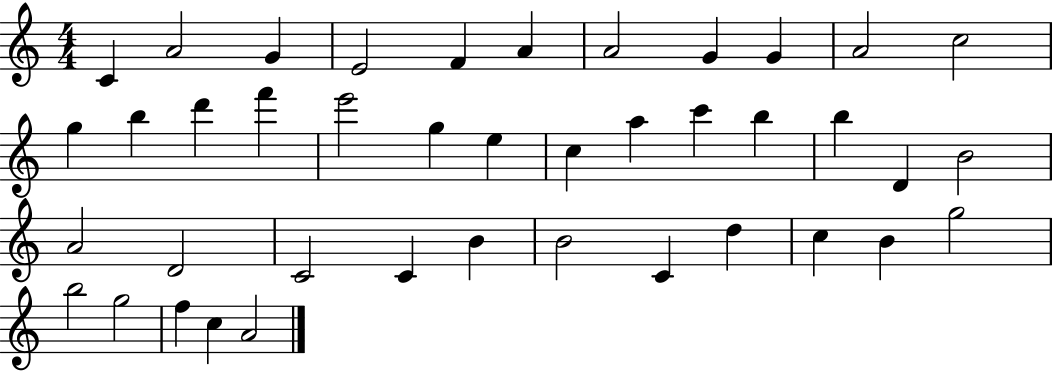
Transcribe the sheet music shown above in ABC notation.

X:1
T:
M:4/4
L:1/8
K:C
C2 A4 G2 | E4 F2 A2 | A4 G2 G2 | A4 c4 |
g2 b2 d'2 f'2 | e'4 g2 e2 | c2 a2 c'2 b2 | b2 D2 B4 |
A4 D4 | C4 C2 B2 | B4 C2 d2 | c2 B2 g4 |
b4 g4 | f2 c2 A4 |]